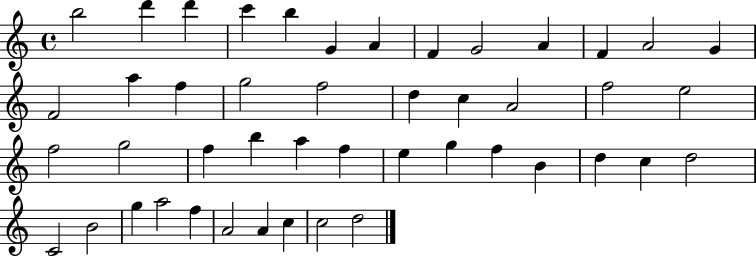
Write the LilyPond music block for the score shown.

{
  \clef treble
  \time 4/4
  \defaultTimeSignature
  \key c \major
  b''2 d'''4 d'''4 | c'''4 b''4 g'4 a'4 | f'4 g'2 a'4 | f'4 a'2 g'4 | \break f'2 a''4 f''4 | g''2 f''2 | d''4 c''4 a'2 | f''2 e''2 | \break f''2 g''2 | f''4 b''4 a''4 f''4 | e''4 g''4 f''4 b'4 | d''4 c''4 d''2 | \break c'2 b'2 | g''4 a''2 f''4 | a'2 a'4 c''4 | c''2 d''2 | \break \bar "|."
}